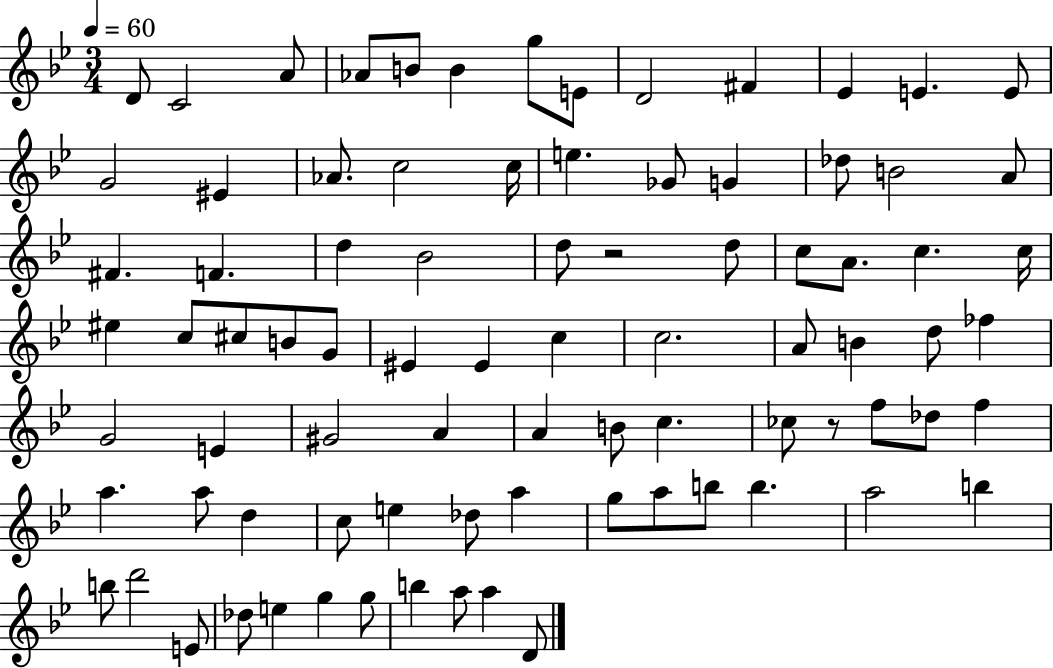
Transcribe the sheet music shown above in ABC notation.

X:1
T:
M:3/4
L:1/8
Q:1/4=60
K:Bb
D C4 A | _A =B =B2 g =E | D4 ^F2 | E2 =E3 =E |
G4 ^E2 | _A3/2 c4 c/2 | =e3 _G =G2 | _d =B4 A |
^F3 =F3 | d2 B4 | d z4 d | c A3/2 c3 c/2 |
^e2 c ^c =B G | ^E2 ^E2 c2 | c6 | A =B2 d _f2 |
G4 =E2 | ^G4 A2 | A2 =B c3 | _c z f _d f2 |
a3 a d2 | c =e2 _d a2 | g a =b =b3 | a4 =b2 |
=b d'4 =E | _d =e2 g2 g | =b2 a a2 D |]